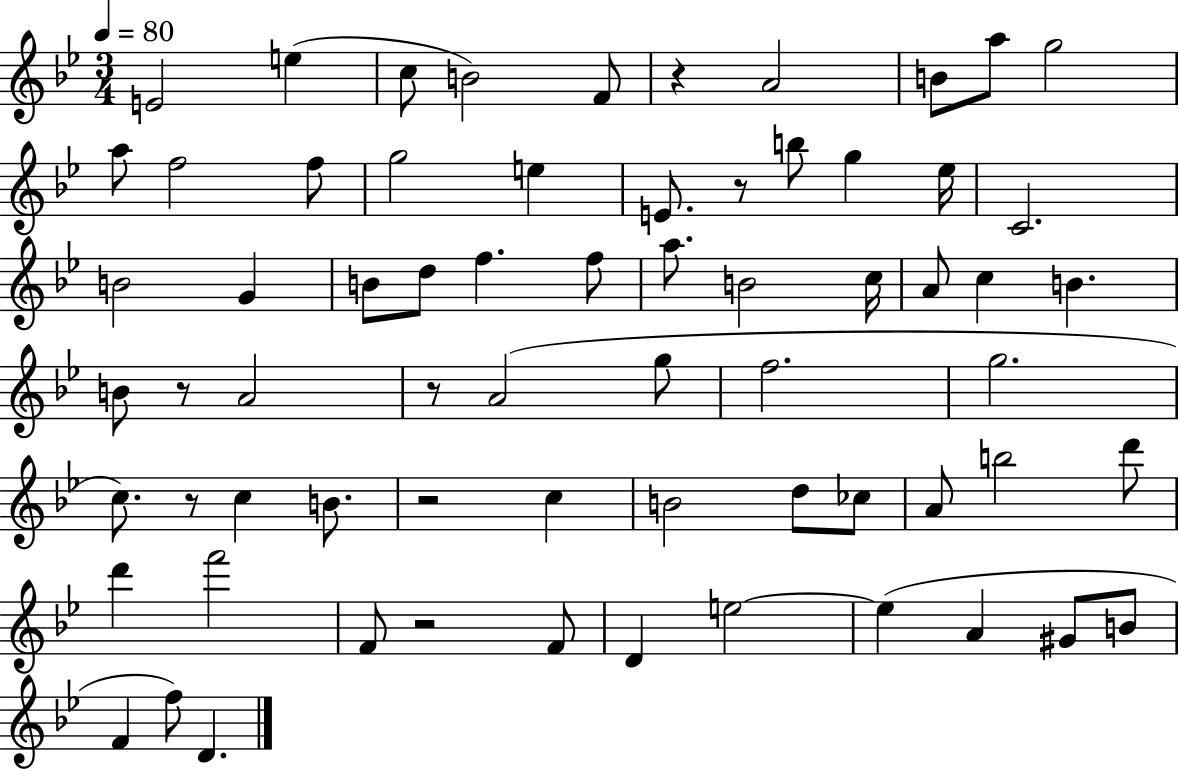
E4/h E5/q C5/e B4/h F4/e R/q A4/h B4/e A5/e G5/h A5/e F5/h F5/e G5/h E5/q E4/e. R/e B5/e G5/q Eb5/s C4/h. B4/h G4/q B4/e D5/e F5/q. F5/e A5/e. B4/h C5/s A4/e C5/q B4/q. B4/e R/e A4/h R/e A4/h G5/e F5/h. G5/h. C5/e. R/e C5/q B4/e. R/h C5/q B4/h D5/e Cb5/e A4/e B5/h D6/e D6/q F6/h F4/e R/h F4/e D4/q E5/h E5/q A4/q G#4/e B4/e F4/q F5/e D4/q.